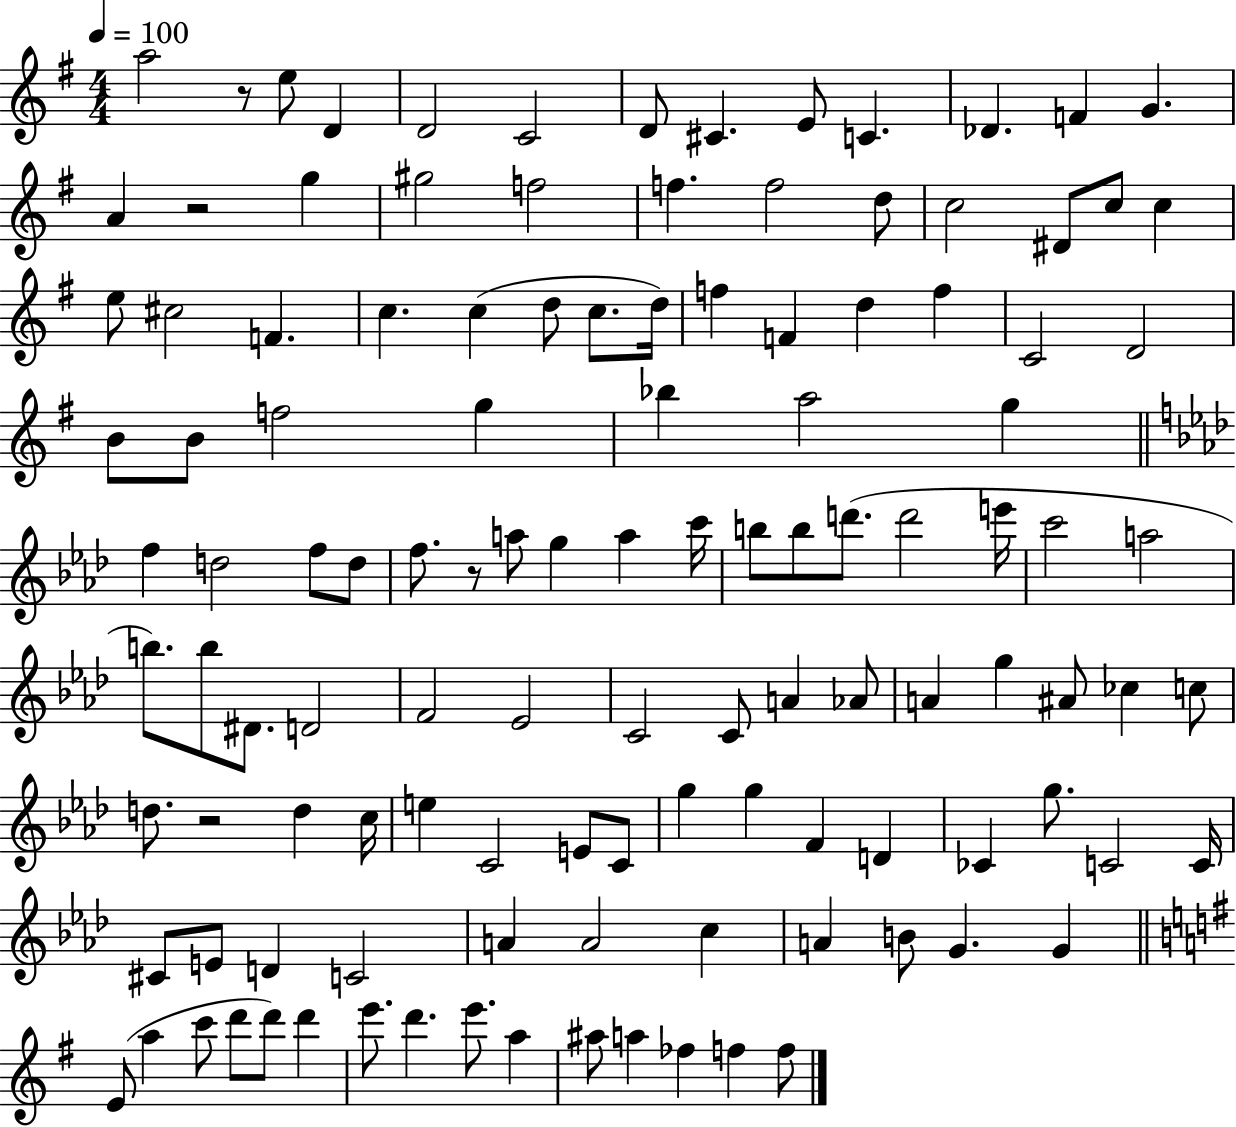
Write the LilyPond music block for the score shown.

{
  \clef treble
  \numericTimeSignature
  \time 4/4
  \key g \major
  \tempo 4 = 100
  a''2 r8 e''8 d'4 | d'2 c'2 | d'8 cis'4. e'8 c'4. | des'4. f'4 g'4. | \break a'4 r2 g''4 | gis''2 f''2 | f''4. f''2 d''8 | c''2 dis'8 c''8 c''4 | \break e''8 cis''2 f'4. | c''4. c''4( d''8 c''8. d''16) | f''4 f'4 d''4 f''4 | c'2 d'2 | \break b'8 b'8 f''2 g''4 | bes''4 a''2 g''4 | \bar "||" \break \key f \minor f''4 d''2 f''8 d''8 | f''8. r8 a''8 g''4 a''4 c'''16 | b''8 b''8 d'''8.( d'''2 e'''16 | c'''2 a''2 | \break b''8.) b''8 dis'8. d'2 | f'2 ees'2 | c'2 c'8 a'4 aes'8 | a'4 g''4 ais'8 ces''4 c''8 | \break d''8. r2 d''4 c''16 | e''4 c'2 e'8 c'8 | g''4 g''4 f'4 d'4 | ces'4 g''8. c'2 c'16 | \break cis'8 e'8 d'4 c'2 | a'4 a'2 c''4 | a'4 b'8 g'4. g'4 | \bar "||" \break \key e \minor e'8( a''4 c'''8 d'''8 d'''8) d'''4 | e'''8. d'''4. e'''8. a''4 | ais''8 a''4 fes''4 f''4 f''8 | \bar "|."
}